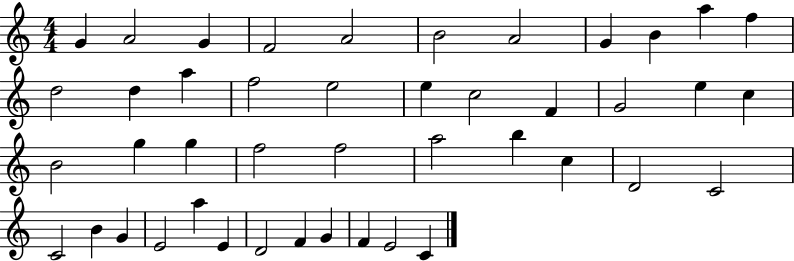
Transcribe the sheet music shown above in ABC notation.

X:1
T:
M:4/4
L:1/8
K:C
G2 A4 G2 | F4 A4 | B4 A4 | G2 B2 a2 f2 |
d4 d2 a2 | f4 e4 | e2 c4 F2 | G4 e2 c2 |
B4 g2 g2 | f4 f4 | a4 b2 c2 | D4 C4 |
C4 B2 G2 | E4 a2 E2 | D4 F2 G2 | F2 E4 C2 |]